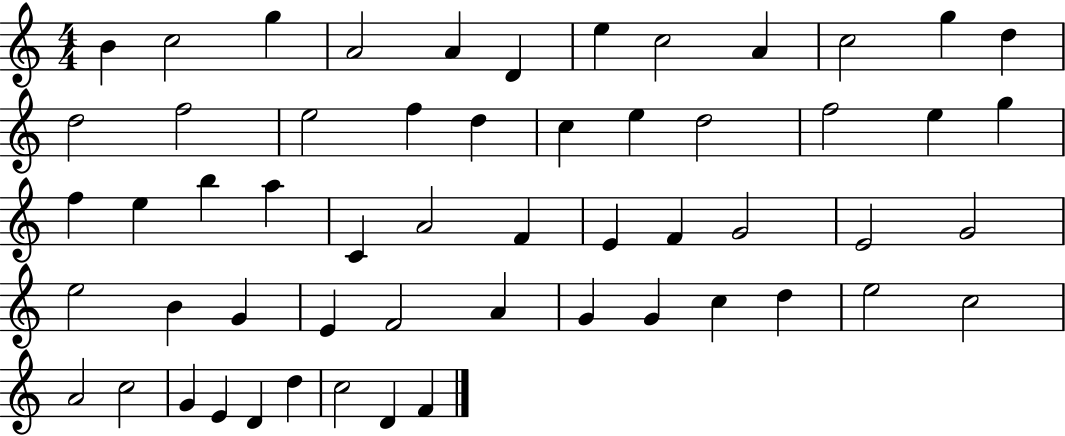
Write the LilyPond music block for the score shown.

{
  \clef treble
  \numericTimeSignature
  \time 4/4
  \key c \major
  b'4 c''2 g''4 | a'2 a'4 d'4 | e''4 c''2 a'4 | c''2 g''4 d''4 | \break d''2 f''2 | e''2 f''4 d''4 | c''4 e''4 d''2 | f''2 e''4 g''4 | \break f''4 e''4 b''4 a''4 | c'4 a'2 f'4 | e'4 f'4 g'2 | e'2 g'2 | \break e''2 b'4 g'4 | e'4 f'2 a'4 | g'4 g'4 c''4 d''4 | e''2 c''2 | \break a'2 c''2 | g'4 e'4 d'4 d''4 | c''2 d'4 f'4 | \bar "|."
}